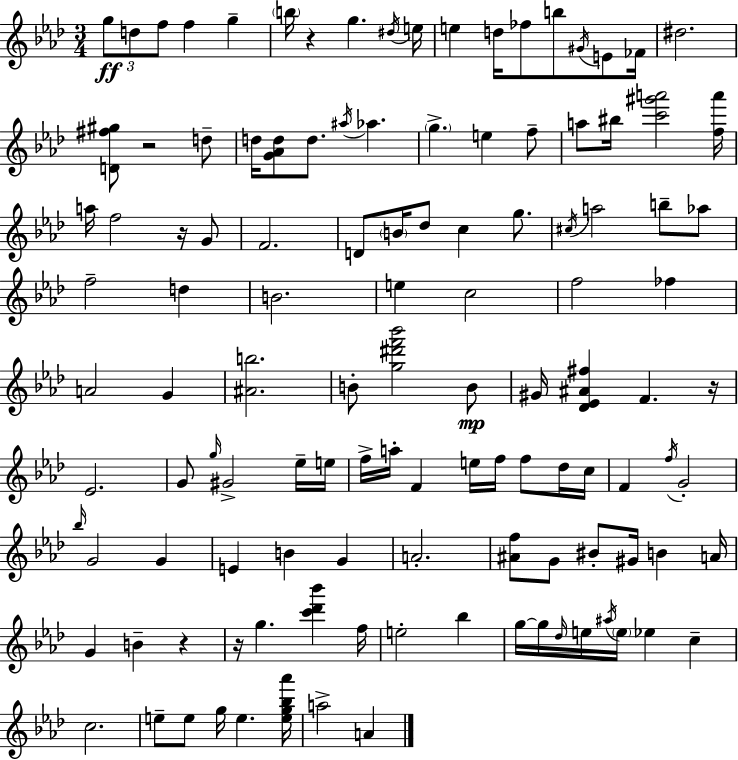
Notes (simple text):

3(G5/e D5/e F5/e) F5/q G5/q B5/s R/q G5/q. {D#5/s} E5/s E5/q D5/s Fb5/e B5/e {G#4/s} E4/e Fb4/s D#5/h. [D4,F#5,G#5]/e R/h D5/e D5/s [G4,Ab4,D5]/e D5/e. {A#5/s} Ab5/q. G5/q. E5/q F5/e A5/e B#5/s [C6,G#6,A6]/h [F5,A6]/s A5/s F5/h R/s G4/e F4/h. D4/e B4/s Db5/e C5/q G5/e. {C#5/s} A5/h B5/e Ab5/e F5/h D5/q B4/h. E5/q C5/h F5/h Fb5/q A4/h G4/q [A#4,B5]/h. B4/e [G5,D#6,F6,Bb6]/h B4/e G#4/s [Db4,Eb4,A#4,F#5]/q F4/q. R/s Eb4/h. G4/e {G5/s} G#4/h Eb5/s E5/s F5/s A5/s F4/q E5/s F5/s F5/e Db5/s C5/s F4/q {F5/s} G4/h {Bb5/s} G4/h G4/q E4/q B4/q G4/q A4/h. [A#4,F5]/e G4/e B#4/e G#4/s B4/q A4/s G4/q B4/q R/q R/s G5/q. [C6,Db6,Bb6]/q F5/s E5/h Bb5/q G5/s G5/s {Db5/s} E5/s {A#5/s} E5/s Eb5/q C5/q C5/h. E5/e E5/e G5/s E5/q. [E5,G5,Bb5,Ab6]/s A5/h A4/q